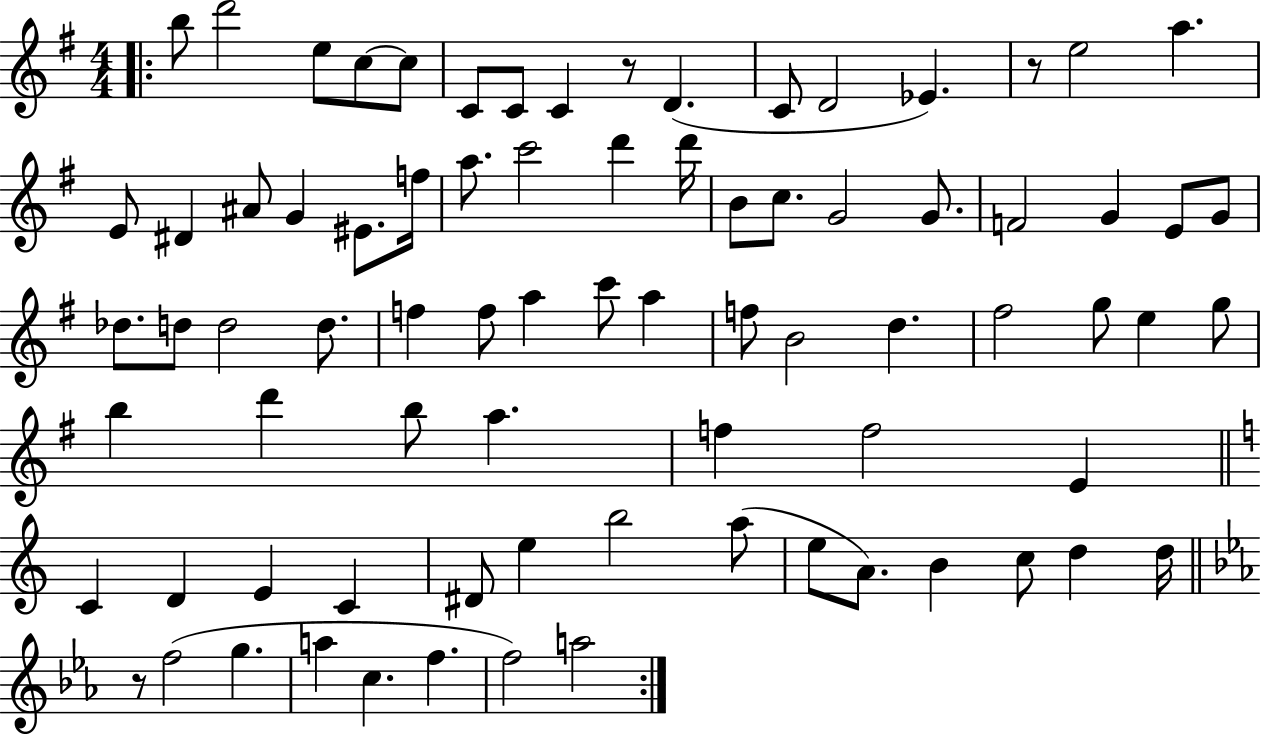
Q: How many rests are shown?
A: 3